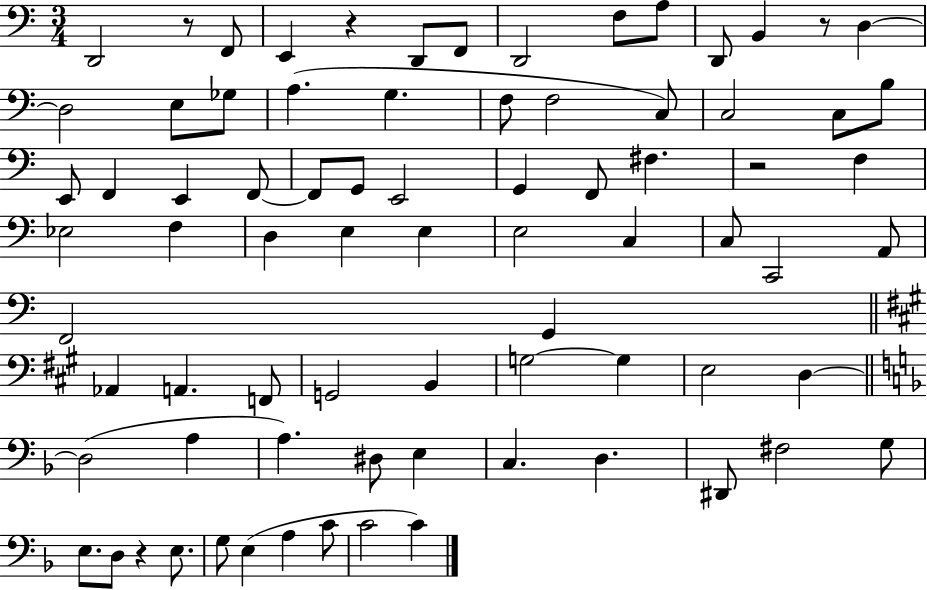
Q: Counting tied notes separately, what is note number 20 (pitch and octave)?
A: C3